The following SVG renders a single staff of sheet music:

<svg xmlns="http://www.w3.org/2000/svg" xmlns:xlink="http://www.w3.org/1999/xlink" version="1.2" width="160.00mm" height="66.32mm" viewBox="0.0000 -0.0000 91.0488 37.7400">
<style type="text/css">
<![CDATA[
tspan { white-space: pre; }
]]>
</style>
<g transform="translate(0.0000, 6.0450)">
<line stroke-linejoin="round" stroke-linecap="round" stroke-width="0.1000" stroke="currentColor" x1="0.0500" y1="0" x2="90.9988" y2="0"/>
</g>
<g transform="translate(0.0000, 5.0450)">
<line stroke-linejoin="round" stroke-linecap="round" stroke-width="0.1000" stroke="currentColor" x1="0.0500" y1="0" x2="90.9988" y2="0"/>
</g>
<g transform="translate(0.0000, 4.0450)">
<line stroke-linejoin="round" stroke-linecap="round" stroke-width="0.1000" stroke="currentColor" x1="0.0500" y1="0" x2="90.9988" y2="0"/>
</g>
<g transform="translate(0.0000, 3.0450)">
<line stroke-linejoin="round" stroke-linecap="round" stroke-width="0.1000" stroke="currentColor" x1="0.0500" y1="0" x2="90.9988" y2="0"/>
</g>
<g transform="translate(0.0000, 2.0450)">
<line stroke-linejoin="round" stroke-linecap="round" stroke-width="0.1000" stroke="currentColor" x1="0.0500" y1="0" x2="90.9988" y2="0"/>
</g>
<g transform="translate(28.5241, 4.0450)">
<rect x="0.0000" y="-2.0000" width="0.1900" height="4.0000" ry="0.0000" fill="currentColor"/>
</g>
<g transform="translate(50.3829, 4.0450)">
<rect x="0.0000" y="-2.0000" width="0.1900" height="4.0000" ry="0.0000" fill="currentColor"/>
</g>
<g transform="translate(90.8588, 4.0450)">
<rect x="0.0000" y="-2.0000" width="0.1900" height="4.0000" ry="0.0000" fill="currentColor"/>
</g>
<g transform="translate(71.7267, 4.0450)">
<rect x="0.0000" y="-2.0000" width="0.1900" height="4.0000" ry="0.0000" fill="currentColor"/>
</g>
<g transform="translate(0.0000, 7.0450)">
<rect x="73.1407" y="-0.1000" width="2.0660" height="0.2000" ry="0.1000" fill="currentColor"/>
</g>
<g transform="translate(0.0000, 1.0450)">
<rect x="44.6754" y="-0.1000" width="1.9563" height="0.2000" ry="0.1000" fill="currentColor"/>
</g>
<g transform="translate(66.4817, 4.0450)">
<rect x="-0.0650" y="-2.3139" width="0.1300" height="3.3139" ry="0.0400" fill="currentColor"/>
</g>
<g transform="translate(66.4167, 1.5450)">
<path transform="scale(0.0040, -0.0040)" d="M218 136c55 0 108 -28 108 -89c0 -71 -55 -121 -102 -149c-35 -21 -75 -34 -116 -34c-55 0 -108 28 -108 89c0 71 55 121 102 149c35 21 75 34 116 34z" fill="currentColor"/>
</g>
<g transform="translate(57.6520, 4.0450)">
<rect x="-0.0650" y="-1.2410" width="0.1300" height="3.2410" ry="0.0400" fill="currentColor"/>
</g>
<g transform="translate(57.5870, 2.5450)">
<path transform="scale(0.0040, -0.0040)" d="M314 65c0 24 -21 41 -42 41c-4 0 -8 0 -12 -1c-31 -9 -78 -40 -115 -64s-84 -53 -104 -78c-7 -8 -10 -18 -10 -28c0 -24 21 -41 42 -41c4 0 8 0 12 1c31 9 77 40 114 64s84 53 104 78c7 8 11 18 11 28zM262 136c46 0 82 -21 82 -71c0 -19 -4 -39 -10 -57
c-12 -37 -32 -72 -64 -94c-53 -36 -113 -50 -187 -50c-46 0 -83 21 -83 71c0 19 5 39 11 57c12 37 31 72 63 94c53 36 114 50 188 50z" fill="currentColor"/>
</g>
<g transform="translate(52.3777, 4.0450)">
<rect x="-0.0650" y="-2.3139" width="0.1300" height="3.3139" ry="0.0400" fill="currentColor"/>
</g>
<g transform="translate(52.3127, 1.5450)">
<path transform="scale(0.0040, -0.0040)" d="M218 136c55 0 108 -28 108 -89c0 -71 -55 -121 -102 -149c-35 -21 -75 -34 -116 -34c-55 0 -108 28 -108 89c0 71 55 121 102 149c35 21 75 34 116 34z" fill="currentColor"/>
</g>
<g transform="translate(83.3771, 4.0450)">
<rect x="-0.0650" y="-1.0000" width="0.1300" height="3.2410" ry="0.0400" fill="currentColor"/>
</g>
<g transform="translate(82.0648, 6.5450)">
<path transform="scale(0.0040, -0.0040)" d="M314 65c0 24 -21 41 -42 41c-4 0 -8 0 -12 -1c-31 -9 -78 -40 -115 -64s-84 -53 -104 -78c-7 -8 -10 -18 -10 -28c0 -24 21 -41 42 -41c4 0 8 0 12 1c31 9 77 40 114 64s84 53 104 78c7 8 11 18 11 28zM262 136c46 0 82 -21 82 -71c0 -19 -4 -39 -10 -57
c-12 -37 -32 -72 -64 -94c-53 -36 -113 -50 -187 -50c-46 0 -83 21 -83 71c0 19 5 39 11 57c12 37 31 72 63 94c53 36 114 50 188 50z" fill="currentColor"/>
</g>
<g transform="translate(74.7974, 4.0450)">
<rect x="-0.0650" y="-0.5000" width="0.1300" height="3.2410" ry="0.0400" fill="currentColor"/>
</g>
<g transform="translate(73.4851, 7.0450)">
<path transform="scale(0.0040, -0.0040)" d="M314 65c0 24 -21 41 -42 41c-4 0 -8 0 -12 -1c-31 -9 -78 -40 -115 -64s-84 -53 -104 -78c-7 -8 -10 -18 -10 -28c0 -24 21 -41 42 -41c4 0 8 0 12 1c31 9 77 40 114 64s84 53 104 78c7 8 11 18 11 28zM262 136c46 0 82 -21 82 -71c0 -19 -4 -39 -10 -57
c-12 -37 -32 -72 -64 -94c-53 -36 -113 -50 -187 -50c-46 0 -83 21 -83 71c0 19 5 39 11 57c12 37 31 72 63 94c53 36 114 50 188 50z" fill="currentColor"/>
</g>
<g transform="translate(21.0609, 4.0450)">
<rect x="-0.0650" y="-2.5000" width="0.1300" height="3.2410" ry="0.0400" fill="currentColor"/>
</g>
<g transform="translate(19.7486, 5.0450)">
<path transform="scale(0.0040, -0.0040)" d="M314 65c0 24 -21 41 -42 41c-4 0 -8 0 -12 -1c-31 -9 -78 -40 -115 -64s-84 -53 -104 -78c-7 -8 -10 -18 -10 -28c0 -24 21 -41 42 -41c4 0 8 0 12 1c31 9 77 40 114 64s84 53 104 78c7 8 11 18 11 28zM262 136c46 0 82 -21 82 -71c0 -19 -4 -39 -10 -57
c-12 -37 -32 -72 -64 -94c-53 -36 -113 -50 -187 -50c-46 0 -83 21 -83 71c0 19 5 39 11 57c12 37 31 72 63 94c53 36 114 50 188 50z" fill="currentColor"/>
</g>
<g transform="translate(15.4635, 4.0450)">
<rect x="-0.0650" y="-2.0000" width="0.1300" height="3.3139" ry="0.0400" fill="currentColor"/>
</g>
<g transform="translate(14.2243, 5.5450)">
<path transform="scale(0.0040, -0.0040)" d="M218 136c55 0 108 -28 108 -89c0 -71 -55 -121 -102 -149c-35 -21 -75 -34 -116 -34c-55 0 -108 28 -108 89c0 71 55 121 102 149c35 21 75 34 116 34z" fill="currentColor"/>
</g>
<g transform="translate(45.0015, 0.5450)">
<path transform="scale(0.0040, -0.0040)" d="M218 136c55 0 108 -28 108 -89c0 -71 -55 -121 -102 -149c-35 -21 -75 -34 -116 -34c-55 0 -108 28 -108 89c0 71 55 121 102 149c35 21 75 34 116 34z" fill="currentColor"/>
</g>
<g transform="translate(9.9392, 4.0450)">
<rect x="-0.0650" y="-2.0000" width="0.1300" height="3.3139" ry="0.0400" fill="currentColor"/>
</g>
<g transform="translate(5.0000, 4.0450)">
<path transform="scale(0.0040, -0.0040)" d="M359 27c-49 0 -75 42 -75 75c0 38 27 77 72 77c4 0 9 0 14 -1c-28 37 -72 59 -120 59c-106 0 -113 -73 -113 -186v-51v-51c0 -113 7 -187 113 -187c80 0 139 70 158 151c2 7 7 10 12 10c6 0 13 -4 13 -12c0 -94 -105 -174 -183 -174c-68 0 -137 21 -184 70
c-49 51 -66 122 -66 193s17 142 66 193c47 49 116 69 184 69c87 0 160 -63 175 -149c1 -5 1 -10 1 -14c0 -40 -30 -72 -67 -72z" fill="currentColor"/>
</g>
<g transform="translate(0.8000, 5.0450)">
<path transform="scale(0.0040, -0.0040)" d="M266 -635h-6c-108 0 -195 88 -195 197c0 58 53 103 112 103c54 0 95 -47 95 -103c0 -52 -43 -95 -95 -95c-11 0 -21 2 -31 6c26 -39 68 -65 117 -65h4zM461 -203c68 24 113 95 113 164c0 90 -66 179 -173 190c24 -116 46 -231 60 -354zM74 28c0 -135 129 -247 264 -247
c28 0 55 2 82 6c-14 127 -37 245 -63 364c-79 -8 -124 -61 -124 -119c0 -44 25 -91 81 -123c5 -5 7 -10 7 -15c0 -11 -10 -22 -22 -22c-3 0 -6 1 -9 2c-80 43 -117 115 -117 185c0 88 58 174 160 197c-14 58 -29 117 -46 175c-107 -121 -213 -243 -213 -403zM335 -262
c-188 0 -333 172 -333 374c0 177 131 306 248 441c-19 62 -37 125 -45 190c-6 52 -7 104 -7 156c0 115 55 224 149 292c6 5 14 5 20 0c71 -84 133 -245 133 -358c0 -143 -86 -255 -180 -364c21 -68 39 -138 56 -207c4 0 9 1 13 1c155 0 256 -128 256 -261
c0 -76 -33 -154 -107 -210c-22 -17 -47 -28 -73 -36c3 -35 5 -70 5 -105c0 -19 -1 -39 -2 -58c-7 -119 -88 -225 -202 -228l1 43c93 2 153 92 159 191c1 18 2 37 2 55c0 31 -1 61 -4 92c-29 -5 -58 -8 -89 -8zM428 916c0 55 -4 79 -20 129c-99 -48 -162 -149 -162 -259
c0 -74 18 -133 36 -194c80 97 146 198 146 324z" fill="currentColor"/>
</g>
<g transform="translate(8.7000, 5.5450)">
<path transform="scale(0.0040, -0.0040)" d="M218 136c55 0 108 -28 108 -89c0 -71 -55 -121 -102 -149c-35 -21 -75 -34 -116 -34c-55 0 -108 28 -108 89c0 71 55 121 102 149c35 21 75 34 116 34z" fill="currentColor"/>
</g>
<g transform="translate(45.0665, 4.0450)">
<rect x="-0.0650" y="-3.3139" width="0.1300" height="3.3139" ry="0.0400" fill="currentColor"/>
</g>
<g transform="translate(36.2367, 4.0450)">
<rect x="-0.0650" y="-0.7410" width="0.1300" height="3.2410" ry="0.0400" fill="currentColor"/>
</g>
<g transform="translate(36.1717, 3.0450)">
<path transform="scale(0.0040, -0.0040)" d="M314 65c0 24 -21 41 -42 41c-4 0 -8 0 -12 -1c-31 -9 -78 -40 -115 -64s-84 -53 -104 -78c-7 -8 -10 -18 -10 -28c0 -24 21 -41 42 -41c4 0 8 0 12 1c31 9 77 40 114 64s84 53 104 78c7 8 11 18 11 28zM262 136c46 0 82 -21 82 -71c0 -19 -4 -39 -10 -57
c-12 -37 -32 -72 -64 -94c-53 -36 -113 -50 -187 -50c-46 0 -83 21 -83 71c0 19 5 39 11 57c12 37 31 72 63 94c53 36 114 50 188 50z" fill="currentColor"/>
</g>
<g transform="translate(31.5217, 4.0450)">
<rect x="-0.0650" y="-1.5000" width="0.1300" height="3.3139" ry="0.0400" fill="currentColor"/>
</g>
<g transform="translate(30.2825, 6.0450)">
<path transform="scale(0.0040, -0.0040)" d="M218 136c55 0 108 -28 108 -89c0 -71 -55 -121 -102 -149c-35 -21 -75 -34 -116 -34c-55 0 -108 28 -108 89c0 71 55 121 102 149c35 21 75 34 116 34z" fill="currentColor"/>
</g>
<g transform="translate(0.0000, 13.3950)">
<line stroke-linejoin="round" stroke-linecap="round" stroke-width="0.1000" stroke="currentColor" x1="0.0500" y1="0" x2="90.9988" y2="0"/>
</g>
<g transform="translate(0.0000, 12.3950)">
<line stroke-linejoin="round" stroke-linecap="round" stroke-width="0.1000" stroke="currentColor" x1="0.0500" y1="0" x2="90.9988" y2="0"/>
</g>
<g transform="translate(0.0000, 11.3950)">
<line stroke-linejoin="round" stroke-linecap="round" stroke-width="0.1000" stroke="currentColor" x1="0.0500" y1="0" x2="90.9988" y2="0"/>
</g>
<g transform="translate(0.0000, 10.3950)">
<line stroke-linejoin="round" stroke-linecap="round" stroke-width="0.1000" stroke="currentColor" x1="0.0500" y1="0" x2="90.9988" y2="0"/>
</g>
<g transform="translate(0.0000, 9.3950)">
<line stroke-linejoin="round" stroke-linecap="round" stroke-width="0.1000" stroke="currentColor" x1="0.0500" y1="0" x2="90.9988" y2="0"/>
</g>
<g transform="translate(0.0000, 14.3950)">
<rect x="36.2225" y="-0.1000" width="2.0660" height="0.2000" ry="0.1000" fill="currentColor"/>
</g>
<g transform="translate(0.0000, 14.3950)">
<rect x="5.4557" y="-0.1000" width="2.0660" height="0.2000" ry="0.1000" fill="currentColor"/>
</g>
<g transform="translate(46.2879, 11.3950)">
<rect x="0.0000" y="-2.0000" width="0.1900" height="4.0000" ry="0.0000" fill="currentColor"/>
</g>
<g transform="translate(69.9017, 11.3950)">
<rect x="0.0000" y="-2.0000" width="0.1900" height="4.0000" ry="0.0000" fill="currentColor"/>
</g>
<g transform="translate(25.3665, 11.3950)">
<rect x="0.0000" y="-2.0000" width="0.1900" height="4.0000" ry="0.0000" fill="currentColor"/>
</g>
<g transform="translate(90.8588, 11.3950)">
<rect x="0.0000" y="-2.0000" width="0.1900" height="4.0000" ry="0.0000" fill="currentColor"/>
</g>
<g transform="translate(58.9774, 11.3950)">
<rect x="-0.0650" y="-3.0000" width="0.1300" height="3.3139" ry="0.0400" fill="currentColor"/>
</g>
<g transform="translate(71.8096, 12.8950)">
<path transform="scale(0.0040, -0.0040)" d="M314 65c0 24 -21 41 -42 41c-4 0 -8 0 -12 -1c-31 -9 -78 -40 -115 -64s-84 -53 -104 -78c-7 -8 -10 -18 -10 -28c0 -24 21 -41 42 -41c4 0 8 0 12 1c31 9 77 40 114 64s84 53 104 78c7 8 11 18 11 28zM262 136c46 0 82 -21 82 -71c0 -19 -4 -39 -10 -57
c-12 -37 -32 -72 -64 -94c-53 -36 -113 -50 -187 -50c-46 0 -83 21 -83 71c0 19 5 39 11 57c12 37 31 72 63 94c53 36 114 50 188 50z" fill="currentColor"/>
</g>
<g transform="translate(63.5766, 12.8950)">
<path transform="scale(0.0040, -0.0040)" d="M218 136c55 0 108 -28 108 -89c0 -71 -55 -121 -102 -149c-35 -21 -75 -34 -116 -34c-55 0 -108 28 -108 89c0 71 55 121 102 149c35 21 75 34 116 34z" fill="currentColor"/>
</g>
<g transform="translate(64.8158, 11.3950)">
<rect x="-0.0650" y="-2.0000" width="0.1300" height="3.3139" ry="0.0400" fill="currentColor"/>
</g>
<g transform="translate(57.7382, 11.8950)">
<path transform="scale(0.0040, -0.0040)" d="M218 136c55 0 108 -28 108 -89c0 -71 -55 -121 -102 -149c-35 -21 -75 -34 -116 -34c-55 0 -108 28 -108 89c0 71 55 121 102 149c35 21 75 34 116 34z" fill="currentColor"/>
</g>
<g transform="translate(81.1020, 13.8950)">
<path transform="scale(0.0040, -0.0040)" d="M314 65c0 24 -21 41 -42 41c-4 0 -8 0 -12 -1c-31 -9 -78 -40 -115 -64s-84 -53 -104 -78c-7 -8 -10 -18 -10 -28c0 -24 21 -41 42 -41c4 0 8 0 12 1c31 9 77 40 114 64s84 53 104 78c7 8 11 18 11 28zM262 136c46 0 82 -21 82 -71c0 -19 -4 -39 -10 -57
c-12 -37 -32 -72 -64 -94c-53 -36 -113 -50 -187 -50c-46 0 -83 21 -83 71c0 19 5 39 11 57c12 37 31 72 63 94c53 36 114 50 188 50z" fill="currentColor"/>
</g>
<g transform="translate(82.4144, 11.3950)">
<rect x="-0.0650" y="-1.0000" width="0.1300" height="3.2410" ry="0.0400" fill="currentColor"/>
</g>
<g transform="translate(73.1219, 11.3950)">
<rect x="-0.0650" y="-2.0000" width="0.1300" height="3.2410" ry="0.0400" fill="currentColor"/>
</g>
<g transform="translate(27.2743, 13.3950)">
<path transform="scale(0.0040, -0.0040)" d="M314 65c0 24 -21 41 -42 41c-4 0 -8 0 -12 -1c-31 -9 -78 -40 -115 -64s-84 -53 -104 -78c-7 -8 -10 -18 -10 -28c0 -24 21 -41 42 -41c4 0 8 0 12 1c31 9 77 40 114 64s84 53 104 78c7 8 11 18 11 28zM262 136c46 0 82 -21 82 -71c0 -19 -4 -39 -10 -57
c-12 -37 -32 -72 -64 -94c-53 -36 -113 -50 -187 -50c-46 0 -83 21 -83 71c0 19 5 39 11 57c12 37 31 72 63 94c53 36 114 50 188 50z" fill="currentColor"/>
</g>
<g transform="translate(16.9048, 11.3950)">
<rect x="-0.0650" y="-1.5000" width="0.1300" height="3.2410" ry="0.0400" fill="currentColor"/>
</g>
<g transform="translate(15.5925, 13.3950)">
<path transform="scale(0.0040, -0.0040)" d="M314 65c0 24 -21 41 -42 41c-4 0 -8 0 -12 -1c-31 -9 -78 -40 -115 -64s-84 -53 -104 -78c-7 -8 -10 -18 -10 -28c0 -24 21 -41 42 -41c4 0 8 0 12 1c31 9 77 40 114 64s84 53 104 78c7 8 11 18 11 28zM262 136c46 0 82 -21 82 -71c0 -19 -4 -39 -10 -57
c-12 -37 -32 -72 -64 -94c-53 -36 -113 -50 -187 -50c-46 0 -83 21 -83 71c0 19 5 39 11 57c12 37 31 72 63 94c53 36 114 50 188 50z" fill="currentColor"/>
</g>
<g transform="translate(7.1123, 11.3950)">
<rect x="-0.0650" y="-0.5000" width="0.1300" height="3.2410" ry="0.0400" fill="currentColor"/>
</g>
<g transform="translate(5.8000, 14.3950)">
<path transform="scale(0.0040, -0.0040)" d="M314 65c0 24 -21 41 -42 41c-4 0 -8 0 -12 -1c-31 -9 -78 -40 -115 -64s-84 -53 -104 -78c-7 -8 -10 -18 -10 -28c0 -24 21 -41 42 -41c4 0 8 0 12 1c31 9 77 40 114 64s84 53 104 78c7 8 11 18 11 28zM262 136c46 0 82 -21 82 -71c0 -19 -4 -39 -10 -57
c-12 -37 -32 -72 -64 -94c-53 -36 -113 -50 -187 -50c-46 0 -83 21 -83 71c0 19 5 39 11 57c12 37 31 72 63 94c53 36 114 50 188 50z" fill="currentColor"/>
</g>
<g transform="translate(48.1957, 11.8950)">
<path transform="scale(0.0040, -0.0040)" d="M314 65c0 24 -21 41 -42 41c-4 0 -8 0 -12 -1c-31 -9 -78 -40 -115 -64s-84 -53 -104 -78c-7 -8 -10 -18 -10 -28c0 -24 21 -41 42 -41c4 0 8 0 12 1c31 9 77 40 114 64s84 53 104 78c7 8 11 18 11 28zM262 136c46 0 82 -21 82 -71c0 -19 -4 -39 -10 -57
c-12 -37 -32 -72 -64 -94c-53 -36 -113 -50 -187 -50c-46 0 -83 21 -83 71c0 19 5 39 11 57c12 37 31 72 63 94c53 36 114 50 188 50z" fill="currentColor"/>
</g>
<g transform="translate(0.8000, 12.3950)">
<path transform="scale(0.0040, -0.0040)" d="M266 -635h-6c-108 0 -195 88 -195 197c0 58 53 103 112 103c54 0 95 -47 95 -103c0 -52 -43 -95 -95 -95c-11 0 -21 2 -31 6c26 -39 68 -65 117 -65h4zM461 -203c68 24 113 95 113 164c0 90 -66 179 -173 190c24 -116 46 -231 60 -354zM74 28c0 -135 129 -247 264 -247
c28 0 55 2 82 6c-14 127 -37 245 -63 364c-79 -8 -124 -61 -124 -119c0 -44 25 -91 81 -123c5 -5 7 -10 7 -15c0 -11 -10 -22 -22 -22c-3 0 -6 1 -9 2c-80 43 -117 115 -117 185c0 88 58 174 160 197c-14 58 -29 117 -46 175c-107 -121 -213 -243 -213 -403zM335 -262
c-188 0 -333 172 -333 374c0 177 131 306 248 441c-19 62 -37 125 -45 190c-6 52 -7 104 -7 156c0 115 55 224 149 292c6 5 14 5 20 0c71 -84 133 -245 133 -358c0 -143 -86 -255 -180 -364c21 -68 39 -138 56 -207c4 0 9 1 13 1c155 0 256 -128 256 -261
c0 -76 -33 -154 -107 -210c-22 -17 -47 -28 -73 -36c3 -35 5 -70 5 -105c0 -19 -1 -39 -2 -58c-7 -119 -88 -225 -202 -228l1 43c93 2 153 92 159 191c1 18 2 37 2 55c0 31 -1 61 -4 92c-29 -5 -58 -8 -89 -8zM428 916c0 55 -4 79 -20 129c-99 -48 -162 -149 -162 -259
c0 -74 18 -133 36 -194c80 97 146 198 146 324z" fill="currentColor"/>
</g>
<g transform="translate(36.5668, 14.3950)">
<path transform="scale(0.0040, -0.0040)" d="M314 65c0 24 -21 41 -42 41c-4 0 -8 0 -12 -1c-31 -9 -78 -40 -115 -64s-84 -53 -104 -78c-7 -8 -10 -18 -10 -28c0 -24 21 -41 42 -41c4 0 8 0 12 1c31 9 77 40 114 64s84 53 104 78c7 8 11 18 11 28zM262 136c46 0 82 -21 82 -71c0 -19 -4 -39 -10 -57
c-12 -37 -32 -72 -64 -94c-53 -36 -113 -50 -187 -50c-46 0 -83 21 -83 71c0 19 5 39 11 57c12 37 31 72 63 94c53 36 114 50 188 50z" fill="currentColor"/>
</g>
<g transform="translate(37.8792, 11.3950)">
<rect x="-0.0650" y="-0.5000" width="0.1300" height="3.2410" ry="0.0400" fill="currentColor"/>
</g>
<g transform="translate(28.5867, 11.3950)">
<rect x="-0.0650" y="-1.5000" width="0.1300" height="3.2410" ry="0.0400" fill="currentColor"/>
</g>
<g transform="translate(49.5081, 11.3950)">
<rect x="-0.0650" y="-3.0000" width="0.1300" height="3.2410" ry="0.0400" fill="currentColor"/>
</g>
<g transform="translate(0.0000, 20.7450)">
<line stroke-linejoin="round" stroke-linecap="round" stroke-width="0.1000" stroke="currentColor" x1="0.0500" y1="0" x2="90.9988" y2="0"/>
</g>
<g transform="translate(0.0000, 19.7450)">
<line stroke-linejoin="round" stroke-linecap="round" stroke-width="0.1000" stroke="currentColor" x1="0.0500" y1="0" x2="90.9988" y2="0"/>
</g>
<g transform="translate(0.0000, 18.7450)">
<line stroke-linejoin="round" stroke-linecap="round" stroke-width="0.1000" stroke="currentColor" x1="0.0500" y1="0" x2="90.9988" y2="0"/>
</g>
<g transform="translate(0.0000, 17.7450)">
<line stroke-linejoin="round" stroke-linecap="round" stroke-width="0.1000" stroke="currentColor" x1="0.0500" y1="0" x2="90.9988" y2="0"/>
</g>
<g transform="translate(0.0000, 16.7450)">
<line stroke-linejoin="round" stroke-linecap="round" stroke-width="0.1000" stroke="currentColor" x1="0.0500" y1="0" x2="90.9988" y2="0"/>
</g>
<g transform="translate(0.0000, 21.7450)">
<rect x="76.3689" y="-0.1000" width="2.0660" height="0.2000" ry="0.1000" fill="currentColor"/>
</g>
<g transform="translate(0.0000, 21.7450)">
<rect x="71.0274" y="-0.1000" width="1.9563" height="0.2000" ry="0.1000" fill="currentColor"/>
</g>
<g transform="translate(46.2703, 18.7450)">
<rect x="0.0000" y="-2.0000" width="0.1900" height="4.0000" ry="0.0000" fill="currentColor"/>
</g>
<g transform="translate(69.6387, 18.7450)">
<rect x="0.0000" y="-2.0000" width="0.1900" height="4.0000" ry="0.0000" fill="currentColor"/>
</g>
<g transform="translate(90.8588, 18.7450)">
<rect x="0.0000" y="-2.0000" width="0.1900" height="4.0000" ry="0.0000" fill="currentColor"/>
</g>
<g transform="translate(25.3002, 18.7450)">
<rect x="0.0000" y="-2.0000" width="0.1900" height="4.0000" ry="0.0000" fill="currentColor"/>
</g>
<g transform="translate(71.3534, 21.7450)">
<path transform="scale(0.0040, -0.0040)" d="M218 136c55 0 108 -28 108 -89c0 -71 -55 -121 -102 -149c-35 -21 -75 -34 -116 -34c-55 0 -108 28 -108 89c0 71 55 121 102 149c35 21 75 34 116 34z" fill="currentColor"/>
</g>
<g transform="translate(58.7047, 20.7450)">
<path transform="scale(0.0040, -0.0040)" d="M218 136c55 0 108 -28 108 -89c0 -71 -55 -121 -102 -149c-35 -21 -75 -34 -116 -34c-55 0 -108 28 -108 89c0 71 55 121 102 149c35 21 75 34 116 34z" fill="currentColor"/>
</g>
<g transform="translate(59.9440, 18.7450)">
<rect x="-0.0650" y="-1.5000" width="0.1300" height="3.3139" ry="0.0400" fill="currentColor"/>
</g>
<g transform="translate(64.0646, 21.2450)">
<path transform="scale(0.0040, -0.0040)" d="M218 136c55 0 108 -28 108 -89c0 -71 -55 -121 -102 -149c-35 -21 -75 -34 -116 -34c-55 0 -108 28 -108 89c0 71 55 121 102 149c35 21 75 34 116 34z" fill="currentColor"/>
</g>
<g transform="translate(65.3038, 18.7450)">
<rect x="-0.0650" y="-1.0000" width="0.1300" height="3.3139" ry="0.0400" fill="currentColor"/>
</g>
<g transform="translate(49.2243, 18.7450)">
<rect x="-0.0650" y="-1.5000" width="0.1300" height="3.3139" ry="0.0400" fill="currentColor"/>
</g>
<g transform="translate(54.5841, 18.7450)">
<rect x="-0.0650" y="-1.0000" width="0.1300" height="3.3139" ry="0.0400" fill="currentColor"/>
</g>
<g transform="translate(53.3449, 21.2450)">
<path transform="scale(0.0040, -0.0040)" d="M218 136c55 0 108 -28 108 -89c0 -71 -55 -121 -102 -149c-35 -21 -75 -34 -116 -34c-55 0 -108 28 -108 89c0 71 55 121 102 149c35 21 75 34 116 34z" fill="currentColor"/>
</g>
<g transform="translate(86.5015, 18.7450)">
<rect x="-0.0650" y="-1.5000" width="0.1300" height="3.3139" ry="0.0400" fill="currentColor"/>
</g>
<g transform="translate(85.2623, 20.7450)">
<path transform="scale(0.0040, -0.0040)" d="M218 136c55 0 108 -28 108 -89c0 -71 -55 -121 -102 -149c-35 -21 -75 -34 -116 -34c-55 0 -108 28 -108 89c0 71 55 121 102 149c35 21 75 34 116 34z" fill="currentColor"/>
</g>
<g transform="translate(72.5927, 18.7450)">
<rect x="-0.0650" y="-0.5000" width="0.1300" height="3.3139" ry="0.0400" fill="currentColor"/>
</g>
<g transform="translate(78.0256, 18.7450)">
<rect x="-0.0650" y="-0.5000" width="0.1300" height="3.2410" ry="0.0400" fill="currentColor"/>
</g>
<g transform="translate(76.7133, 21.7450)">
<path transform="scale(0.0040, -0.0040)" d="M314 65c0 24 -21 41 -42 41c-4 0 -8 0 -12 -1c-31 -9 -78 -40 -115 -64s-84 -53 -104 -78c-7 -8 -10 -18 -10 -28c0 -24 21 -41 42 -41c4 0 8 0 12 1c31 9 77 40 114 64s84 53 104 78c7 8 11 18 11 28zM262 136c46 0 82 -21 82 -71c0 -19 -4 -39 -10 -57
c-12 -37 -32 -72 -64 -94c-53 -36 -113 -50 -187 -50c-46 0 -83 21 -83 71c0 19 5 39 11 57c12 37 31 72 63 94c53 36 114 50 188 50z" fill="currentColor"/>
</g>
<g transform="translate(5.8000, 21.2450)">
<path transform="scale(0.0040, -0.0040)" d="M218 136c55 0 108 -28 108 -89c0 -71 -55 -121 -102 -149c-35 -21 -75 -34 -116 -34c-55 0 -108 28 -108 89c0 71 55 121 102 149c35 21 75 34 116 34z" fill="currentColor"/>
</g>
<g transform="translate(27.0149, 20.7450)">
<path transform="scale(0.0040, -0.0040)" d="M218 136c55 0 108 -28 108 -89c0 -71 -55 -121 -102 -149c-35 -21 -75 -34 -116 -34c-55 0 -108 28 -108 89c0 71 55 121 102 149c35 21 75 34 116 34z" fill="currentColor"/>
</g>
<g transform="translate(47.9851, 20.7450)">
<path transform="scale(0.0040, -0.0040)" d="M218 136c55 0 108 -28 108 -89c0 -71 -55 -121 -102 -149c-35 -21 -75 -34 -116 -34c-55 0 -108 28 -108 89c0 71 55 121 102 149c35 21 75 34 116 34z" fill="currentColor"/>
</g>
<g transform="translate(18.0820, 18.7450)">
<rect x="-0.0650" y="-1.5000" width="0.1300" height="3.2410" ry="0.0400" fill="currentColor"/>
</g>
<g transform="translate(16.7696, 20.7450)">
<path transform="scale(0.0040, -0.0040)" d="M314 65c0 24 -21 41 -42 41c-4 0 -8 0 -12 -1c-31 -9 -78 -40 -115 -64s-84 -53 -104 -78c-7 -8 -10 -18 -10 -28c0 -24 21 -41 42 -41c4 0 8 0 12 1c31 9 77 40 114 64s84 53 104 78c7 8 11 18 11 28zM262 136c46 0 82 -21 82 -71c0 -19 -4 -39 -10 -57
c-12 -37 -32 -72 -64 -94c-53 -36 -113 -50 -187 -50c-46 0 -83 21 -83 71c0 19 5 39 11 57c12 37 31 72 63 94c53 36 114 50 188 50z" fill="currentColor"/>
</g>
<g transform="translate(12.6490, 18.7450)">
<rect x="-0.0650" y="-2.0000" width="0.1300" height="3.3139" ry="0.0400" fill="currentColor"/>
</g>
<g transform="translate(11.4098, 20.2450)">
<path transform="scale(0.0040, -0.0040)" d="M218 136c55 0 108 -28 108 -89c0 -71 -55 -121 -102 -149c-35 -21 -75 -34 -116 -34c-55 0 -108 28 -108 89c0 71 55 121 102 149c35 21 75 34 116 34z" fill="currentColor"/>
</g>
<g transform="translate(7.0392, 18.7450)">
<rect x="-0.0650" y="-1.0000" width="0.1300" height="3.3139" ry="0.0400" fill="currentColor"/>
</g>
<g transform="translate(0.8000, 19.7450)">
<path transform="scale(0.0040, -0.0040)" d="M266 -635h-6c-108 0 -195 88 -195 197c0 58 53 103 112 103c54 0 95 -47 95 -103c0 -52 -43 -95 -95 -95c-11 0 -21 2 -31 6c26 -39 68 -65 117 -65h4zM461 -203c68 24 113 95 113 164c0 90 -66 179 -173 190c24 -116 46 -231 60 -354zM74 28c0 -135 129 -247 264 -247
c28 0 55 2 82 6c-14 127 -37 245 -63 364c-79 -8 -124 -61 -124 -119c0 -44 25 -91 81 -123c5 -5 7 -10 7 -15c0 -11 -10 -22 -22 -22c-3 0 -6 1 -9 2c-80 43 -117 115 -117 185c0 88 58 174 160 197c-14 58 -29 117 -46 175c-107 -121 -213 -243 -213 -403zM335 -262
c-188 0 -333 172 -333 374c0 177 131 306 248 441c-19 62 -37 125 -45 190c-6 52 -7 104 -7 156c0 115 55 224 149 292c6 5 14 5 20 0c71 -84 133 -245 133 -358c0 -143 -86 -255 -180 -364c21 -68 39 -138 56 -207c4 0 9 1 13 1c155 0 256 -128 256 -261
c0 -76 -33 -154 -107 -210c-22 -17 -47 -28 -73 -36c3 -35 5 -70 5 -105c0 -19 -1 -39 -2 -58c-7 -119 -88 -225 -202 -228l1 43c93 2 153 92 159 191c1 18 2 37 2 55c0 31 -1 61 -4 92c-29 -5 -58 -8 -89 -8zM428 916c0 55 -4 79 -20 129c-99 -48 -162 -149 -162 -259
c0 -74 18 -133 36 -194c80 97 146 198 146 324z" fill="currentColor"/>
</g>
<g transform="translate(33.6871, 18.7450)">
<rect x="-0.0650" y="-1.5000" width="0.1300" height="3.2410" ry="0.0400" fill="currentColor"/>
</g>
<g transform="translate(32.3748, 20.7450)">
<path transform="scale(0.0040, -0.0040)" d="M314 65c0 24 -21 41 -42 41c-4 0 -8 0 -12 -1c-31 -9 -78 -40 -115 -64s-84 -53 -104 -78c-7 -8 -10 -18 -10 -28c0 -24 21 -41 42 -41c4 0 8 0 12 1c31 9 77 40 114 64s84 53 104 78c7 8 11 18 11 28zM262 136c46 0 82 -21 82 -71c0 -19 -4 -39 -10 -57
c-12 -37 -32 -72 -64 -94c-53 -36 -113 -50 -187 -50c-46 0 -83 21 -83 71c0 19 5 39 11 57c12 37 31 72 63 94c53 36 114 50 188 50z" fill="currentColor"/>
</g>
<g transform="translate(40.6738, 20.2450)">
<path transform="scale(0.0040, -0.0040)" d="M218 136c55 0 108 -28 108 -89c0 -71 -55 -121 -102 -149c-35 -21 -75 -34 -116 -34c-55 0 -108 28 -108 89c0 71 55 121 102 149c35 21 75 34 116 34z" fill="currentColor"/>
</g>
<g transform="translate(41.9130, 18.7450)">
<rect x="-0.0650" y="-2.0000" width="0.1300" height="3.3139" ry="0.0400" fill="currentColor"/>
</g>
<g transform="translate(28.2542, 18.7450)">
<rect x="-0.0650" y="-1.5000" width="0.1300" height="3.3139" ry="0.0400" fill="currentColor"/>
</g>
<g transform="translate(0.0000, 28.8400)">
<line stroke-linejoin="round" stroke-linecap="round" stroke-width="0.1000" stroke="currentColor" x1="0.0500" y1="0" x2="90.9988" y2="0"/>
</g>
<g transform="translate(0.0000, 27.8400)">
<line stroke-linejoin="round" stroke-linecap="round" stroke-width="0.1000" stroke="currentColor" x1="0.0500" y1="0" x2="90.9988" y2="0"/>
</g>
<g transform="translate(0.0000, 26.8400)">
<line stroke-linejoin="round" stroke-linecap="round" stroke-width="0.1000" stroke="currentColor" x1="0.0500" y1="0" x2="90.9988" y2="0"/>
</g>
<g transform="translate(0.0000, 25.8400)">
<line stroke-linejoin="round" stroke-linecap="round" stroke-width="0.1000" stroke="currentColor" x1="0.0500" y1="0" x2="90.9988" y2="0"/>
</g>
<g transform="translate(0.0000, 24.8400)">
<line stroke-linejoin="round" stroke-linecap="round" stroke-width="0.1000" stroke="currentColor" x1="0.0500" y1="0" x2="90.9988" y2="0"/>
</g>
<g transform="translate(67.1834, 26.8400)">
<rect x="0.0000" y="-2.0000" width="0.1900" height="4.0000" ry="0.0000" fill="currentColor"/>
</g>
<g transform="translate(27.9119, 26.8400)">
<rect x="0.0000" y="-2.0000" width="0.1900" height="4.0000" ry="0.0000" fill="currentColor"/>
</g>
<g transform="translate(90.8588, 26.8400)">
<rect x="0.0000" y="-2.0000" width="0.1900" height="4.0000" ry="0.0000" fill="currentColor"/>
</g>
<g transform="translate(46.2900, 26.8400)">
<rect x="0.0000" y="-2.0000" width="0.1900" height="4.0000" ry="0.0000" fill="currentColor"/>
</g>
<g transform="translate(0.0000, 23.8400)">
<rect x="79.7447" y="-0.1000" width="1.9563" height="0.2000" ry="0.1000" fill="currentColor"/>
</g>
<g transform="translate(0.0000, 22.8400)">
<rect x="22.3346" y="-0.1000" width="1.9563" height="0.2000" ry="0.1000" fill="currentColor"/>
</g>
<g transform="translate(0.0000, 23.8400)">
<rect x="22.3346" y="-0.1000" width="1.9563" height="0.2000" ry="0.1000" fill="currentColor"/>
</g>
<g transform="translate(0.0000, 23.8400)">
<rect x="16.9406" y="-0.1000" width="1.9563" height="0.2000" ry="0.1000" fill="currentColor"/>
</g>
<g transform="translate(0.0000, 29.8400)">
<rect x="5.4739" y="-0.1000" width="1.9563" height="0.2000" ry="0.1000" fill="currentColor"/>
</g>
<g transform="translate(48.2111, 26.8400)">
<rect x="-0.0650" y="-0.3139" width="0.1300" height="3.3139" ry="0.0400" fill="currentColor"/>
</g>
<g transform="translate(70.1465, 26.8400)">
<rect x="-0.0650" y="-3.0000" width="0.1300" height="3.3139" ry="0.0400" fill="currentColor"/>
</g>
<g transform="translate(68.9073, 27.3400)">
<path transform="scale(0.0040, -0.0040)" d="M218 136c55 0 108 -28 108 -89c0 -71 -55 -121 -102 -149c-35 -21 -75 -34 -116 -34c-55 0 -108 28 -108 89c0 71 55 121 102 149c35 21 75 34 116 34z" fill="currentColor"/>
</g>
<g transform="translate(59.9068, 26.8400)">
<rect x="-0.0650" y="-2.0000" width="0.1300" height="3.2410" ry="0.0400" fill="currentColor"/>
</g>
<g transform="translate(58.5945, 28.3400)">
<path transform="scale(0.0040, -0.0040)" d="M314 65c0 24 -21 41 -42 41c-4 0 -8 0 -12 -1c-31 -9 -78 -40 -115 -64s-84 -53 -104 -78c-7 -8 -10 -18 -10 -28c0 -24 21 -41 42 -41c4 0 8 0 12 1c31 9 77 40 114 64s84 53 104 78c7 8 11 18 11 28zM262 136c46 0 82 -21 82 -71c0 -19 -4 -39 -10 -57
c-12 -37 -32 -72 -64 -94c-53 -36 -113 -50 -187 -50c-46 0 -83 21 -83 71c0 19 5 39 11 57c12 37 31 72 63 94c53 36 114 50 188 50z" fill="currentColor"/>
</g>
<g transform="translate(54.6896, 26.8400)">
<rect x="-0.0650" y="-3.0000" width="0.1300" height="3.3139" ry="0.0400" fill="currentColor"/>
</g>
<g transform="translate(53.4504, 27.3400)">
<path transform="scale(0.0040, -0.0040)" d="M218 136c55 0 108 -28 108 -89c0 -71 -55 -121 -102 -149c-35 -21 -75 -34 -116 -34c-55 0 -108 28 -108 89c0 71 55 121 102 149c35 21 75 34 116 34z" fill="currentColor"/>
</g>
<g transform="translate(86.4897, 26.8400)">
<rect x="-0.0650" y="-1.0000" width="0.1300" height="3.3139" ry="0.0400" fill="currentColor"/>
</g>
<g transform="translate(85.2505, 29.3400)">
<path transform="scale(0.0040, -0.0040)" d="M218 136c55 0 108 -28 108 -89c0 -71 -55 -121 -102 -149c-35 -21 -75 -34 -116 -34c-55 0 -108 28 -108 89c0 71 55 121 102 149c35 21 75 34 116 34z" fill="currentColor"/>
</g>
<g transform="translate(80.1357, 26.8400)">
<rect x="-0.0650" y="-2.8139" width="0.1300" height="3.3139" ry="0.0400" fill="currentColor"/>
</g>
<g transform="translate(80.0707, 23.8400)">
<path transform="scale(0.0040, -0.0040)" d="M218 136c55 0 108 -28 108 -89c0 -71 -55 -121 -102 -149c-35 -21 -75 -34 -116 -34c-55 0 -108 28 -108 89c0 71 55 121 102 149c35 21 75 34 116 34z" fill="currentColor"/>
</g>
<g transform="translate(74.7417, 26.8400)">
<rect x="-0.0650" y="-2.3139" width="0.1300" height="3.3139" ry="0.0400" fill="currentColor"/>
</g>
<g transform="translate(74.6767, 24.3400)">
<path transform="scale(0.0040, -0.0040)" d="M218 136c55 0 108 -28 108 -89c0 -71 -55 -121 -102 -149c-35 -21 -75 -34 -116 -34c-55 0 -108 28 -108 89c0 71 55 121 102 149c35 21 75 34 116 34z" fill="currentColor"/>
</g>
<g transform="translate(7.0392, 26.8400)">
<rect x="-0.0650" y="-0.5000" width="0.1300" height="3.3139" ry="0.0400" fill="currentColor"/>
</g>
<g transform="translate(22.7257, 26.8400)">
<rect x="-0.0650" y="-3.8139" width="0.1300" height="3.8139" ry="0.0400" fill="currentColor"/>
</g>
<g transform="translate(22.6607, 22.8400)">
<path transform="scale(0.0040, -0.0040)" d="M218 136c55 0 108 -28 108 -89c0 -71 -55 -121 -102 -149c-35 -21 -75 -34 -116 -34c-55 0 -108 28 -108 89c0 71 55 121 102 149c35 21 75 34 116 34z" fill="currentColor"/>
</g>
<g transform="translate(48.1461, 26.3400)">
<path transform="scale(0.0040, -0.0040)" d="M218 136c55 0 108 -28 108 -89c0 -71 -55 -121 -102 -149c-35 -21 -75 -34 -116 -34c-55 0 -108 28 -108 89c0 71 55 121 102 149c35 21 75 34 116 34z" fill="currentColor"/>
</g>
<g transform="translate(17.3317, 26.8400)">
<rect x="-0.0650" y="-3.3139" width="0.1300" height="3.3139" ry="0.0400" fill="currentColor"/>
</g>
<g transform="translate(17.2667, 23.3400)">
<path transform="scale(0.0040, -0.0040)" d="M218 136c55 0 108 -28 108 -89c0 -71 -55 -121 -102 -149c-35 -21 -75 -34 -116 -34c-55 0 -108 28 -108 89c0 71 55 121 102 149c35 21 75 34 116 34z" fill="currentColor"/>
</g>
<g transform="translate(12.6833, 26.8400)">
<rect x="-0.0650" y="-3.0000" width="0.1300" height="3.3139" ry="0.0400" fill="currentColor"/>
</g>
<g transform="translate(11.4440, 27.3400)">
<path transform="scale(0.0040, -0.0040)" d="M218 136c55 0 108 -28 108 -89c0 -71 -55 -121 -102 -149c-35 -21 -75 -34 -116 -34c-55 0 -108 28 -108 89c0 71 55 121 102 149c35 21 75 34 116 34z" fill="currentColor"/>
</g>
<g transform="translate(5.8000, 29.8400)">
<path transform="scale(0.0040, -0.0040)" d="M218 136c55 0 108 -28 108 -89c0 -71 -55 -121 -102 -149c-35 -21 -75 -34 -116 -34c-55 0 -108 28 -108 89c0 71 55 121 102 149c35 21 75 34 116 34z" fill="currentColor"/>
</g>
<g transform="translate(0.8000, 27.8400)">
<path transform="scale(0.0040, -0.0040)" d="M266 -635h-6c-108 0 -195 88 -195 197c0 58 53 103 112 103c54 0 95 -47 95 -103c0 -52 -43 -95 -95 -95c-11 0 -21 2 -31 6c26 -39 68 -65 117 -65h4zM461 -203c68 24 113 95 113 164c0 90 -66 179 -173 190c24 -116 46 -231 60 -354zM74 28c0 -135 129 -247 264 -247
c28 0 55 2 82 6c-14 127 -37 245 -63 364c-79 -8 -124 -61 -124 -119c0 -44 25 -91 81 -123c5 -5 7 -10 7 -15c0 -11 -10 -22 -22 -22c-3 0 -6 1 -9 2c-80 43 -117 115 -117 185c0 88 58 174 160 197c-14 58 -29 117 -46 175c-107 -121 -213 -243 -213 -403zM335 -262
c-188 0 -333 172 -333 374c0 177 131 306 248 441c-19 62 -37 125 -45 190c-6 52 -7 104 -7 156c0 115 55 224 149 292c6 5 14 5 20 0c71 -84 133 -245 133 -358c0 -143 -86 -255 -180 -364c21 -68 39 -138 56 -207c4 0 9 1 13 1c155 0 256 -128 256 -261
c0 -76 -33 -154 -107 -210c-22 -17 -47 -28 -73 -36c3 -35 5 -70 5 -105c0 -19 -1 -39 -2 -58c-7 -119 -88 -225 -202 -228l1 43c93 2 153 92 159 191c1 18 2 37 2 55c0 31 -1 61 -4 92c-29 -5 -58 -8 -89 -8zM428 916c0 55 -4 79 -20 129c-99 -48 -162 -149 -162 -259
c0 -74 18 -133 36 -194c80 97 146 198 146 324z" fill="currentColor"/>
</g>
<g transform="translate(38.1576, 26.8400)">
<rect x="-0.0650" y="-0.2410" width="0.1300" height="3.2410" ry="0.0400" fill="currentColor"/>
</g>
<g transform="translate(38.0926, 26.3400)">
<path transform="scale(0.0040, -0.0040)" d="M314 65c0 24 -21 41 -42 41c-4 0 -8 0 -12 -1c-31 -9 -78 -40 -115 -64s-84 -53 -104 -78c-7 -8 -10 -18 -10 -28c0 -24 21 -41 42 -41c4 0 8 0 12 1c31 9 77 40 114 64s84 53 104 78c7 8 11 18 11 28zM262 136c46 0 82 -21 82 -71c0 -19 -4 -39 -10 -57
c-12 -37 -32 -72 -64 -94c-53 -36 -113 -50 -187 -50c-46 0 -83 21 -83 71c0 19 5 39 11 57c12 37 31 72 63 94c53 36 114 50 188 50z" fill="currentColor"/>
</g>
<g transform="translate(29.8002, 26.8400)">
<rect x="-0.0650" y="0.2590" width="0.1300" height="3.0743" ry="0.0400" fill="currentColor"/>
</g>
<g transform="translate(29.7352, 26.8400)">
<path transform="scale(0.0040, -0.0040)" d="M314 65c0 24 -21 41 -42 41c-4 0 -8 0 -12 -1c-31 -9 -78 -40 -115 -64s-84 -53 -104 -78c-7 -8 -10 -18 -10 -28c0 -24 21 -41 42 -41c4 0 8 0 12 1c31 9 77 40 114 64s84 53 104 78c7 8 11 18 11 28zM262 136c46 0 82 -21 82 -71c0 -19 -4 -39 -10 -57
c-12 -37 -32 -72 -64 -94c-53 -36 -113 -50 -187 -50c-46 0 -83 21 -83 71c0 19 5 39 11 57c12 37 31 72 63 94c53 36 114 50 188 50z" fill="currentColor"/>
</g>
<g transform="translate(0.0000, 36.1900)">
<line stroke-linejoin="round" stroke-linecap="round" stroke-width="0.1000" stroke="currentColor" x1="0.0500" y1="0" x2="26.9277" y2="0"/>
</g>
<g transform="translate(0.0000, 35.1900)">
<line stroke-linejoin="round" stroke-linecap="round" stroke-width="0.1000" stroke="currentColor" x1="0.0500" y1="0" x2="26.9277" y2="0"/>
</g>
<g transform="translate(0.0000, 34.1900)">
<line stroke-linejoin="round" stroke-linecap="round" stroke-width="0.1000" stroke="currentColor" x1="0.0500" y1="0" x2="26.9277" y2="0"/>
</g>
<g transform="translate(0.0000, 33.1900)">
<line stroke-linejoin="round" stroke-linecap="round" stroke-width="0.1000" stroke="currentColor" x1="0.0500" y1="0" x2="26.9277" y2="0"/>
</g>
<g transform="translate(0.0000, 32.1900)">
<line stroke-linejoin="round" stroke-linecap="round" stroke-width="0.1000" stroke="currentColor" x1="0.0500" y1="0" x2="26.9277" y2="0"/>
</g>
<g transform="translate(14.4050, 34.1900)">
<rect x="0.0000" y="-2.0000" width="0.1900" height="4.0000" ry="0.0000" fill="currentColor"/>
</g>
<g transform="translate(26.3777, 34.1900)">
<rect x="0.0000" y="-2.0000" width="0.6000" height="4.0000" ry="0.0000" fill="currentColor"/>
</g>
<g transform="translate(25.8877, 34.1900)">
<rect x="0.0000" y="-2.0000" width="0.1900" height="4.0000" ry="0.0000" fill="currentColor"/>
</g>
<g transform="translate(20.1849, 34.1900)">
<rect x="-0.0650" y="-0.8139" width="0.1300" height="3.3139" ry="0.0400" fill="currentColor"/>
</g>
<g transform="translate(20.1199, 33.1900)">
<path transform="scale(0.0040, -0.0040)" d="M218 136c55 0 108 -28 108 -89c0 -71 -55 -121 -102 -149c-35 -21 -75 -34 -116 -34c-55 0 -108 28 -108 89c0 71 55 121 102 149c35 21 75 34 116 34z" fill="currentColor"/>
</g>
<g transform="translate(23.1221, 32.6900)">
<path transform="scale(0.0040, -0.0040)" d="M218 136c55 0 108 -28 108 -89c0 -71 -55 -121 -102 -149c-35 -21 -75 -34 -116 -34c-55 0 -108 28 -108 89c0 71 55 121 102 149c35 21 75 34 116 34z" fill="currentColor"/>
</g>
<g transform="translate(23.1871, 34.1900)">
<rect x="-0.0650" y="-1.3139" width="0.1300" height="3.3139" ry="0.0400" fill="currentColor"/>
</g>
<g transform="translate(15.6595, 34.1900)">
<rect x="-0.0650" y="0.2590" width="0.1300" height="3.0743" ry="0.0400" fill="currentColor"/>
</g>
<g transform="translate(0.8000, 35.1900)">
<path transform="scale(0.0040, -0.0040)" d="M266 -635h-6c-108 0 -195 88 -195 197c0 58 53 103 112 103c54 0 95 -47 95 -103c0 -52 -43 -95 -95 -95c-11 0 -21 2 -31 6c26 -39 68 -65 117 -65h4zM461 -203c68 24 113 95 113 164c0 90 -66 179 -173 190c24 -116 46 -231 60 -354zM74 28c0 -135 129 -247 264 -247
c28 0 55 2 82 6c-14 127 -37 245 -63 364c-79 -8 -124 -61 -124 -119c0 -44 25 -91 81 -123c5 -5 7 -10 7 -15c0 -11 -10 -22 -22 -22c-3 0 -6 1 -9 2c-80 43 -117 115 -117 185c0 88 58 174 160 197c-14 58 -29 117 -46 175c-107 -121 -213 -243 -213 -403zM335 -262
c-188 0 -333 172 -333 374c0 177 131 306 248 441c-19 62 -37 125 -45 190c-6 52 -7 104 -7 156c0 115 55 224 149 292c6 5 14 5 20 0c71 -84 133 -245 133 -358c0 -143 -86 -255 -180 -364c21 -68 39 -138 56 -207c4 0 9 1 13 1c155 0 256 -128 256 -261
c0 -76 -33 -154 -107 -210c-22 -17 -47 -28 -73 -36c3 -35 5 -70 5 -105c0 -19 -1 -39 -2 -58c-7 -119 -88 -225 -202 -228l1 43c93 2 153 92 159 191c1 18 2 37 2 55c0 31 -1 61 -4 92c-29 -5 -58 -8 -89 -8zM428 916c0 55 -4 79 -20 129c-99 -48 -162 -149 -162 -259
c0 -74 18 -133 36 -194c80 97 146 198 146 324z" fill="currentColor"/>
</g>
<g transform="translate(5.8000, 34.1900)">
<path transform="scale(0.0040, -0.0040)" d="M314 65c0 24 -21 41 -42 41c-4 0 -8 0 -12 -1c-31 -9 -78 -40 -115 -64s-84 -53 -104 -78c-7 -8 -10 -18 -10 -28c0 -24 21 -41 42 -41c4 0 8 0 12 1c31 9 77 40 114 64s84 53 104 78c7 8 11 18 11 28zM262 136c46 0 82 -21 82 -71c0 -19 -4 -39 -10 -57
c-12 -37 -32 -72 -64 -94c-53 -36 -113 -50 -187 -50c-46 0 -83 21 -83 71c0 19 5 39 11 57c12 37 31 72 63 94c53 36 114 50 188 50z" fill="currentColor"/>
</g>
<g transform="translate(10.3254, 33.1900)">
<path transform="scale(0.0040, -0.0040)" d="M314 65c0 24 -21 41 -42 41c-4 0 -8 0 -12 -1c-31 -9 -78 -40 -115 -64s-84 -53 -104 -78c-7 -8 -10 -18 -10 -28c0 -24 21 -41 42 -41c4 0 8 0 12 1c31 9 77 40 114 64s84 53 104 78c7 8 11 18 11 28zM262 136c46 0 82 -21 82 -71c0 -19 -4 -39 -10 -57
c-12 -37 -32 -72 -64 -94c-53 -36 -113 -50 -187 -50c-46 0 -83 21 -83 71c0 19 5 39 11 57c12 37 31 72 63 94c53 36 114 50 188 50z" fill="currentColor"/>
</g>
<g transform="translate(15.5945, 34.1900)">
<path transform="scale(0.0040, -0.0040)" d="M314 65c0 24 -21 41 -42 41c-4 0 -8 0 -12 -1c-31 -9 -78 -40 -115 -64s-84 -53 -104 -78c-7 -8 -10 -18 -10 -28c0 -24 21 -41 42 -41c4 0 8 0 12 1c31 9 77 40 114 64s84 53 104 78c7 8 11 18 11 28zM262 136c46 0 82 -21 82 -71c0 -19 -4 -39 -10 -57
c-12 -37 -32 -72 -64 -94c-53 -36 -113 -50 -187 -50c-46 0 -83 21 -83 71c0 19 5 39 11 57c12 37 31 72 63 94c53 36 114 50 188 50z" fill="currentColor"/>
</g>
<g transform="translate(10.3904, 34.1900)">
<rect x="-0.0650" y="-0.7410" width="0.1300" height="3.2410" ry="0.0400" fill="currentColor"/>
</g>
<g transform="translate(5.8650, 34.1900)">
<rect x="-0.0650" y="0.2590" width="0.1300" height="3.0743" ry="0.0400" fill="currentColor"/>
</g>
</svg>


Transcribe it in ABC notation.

X:1
T:
M:C
L:1/8
K:C
F2 F2 G4 | E2 d4 b2 | g2 e4 g2 | C4 D4 |
C4 E4 | E4 C4 | A4 A2 F2 | F4 D4 |
D2 F2 E4 | E2 E4 F2 | E2 D2 E2 D2 | C2 C4 E2 |
C2 A2 b2 c'2 | B4 c4 | c2 A2 F4 | A2 g2 a2 D2 |
B4 d4 | B4 d2 e2 |]